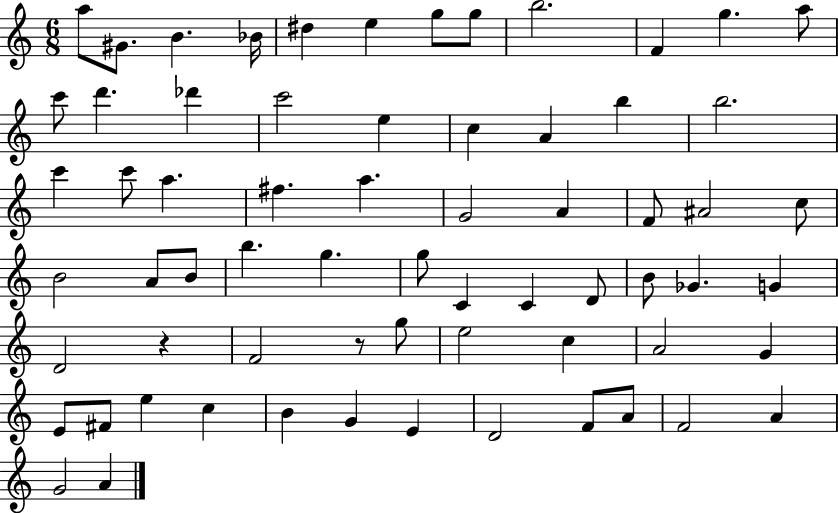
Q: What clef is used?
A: treble